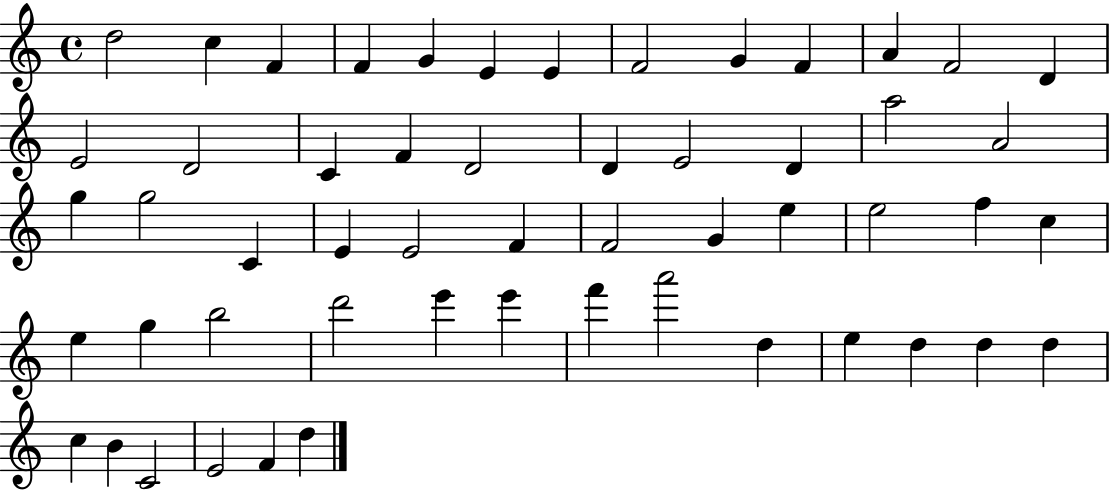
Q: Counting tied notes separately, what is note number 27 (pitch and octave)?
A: E4